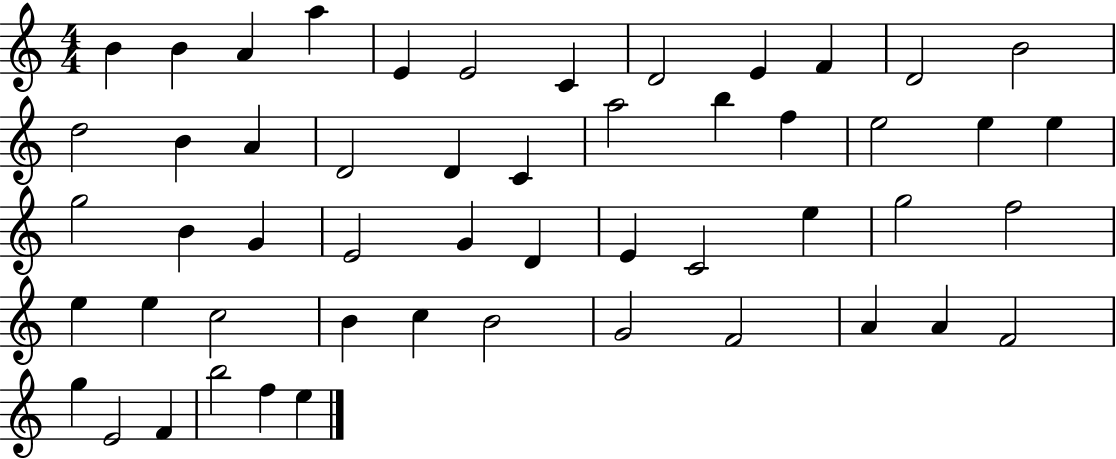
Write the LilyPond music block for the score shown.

{
  \clef treble
  \numericTimeSignature
  \time 4/4
  \key c \major
  b'4 b'4 a'4 a''4 | e'4 e'2 c'4 | d'2 e'4 f'4 | d'2 b'2 | \break d''2 b'4 a'4 | d'2 d'4 c'4 | a''2 b''4 f''4 | e''2 e''4 e''4 | \break g''2 b'4 g'4 | e'2 g'4 d'4 | e'4 c'2 e''4 | g''2 f''2 | \break e''4 e''4 c''2 | b'4 c''4 b'2 | g'2 f'2 | a'4 a'4 f'2 | \break g''4 e'2 f'4 | b''2 f''4 e''4 | \bar "|."
}